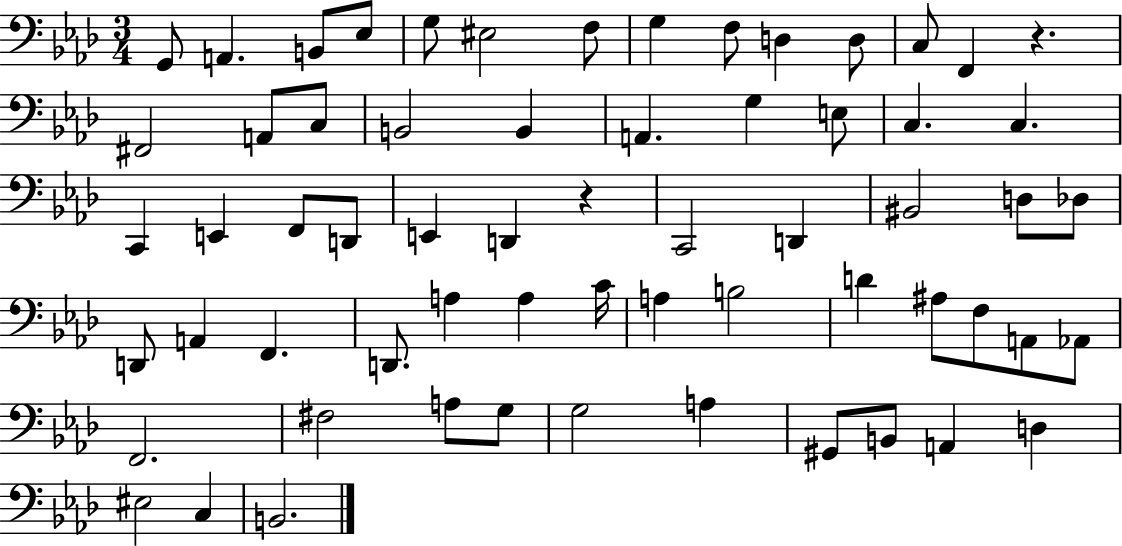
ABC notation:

X:1
T:
M:3/4
L:1/8
K:Ab clef=bass
G,, =A,,3 =B,, E, | G, ^E,4 F, | G,2 F, =D,2 =D, | C, F,,2 z3 |
^F,,4 =A,, C, | =B,,4 =B,,2 | =A,,3 G,2 =E, | C,3 C,3 |
C,,2 =E,,2 F,, =D,, | =E,,2 =D,,2 z2 | C,,4 =D,,2 | ^B,,4 =D, _D, |
=D,, =A,,2 F,,3 | =D,,3/2 =A,2 =A,2 C/2 | =A,2 =B,4 | =D2 ^A, F, =A,, _A,, |
F,,6 | ^F,4 =A, G, | G,4 =A,2 | ^G,, =B,, =A,,2 =D,2 |
^E,4 C,2 | =B,,6 |]